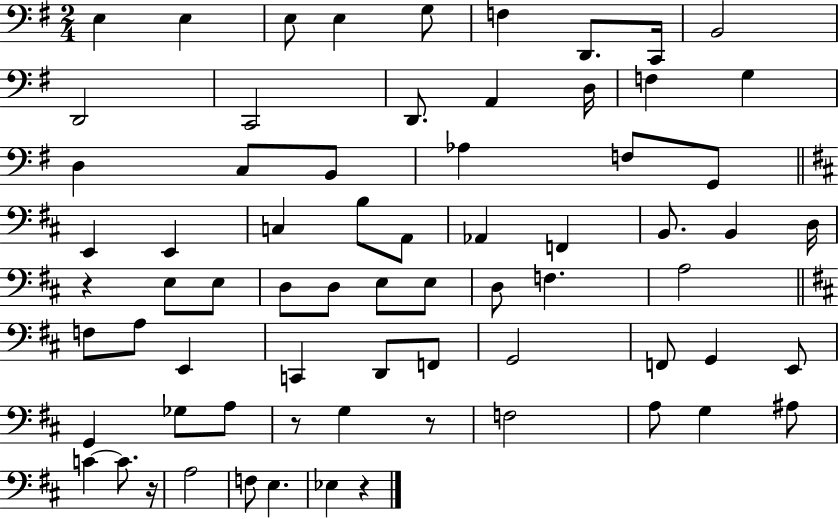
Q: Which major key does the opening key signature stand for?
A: G major